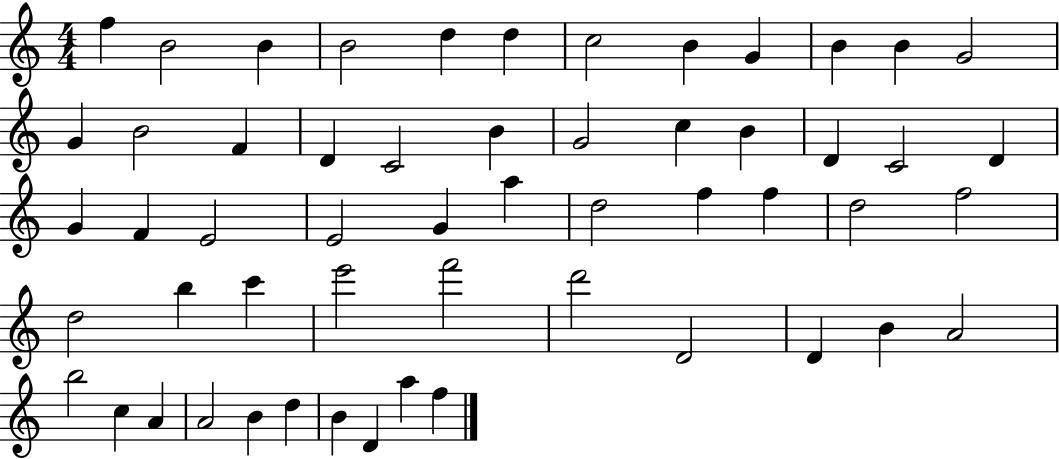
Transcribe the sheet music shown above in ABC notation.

X:1
T:
M:4/4
L:1/8
K:C
f2 B4 B2 | B4 d2 d2 | c4 B2 G2 | B2 B2 G4 |
G2 B4 F2 | D2 C4 B2 | G4 c2 B2 | D2 C4 D2 |
G2 F2 E4 | E4 G2 a2 | d4 f2 f2 | d4 f4 |
d4 b2 c'2 | e'4 f'4 | d'4 D4 | D2 B2 A4 |
b4 c2 A2 | A4 B2 d2 | B2 D2 a2 f2 |]